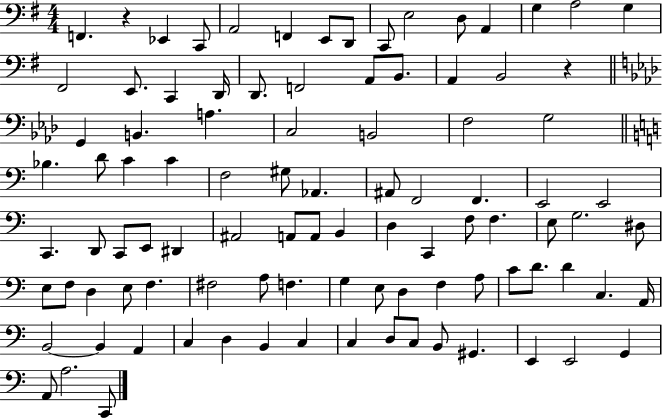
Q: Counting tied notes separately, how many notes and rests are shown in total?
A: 97